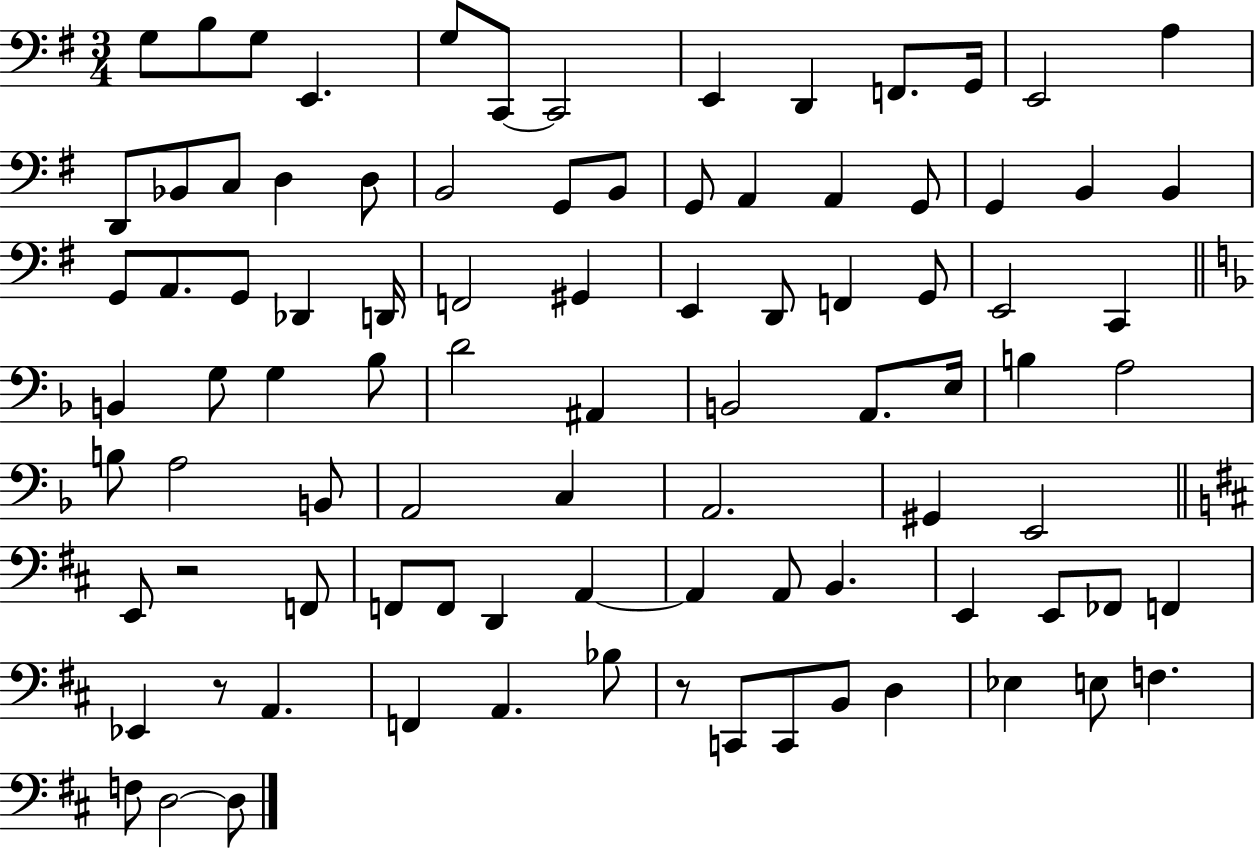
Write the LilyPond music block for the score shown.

{
  \clef bass
  \numericTimeSignature
  \time 3/4
  \key g \major
  g8 b8 g8 e,4. | g8 c,8~ c,2 | e,4 d,4 f,8. g,16 | e,2 a4 | \break d,8 bes,8 c8 d4 d8 | b,2 g,8 b,8 | g,8 a,4 a,4 g,8 | g,4 b,4 b,4 | \break g,8 a,8. g,8 des,4 d,16 | f,2 gis,4 | e,4 d,8 f,4 g,8 | e,2 c,4 | \break \bar "||" \break \key f \major b,4 g8 g4 bes8 | d'2 ais,4 | b,2 a,8. e16 | b4 a2 | \break b8 a2 b,8 | a,2 c4 | a,2. | gis,4 e,2 | \break \bar "||" \break \key d \major e,8 r2 f,8 | f,8 f,8 d,4 a,4~ | a,4 a,8 b,4. | e,4 e,8 fes,8 f,4 | \break ees,4 r8 a,4. | f,4 a,4. bes8 | r8 c,8 c,8 b,8 d4 | ees4 e8 f4. | \break f8 d2~ d8 | \bar "|."
}